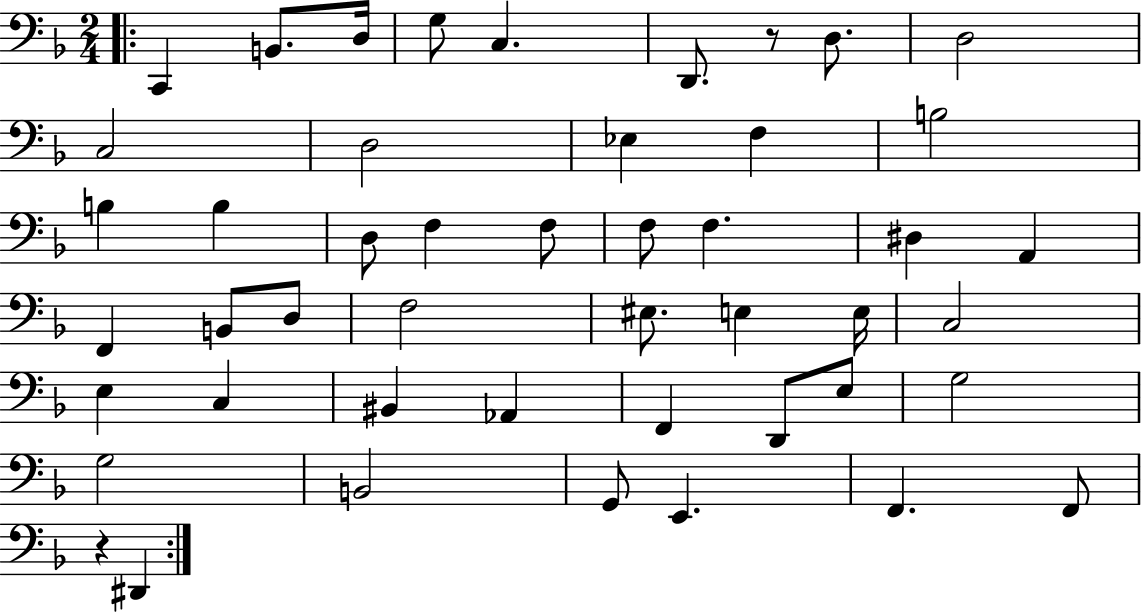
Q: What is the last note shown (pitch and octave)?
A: D#2